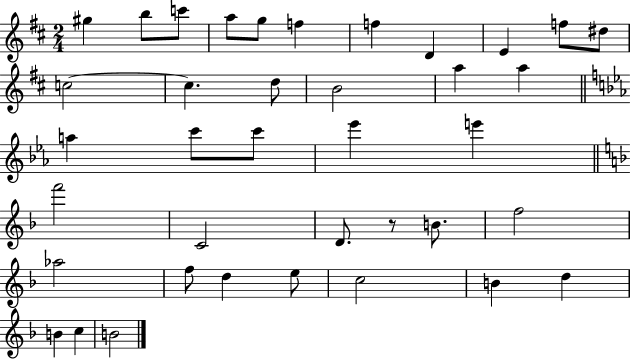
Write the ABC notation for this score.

X:1
T:
M:2/4
L:1/8
K:D
^g2 b =c' | a g =f2 | =f2 D2 | E2 =f ^d |
=c4- | =c3 d | B4 | a2 a2 ||
K:Eb
=a2 c' c' | e'2 =e'2 ||
K:F
f'4 | C4 | D3/2 z =B3/2 | f4 |
_a4 | f d2 e | c4 | =B2 d2 |
=B2 c2 | =B4 |]